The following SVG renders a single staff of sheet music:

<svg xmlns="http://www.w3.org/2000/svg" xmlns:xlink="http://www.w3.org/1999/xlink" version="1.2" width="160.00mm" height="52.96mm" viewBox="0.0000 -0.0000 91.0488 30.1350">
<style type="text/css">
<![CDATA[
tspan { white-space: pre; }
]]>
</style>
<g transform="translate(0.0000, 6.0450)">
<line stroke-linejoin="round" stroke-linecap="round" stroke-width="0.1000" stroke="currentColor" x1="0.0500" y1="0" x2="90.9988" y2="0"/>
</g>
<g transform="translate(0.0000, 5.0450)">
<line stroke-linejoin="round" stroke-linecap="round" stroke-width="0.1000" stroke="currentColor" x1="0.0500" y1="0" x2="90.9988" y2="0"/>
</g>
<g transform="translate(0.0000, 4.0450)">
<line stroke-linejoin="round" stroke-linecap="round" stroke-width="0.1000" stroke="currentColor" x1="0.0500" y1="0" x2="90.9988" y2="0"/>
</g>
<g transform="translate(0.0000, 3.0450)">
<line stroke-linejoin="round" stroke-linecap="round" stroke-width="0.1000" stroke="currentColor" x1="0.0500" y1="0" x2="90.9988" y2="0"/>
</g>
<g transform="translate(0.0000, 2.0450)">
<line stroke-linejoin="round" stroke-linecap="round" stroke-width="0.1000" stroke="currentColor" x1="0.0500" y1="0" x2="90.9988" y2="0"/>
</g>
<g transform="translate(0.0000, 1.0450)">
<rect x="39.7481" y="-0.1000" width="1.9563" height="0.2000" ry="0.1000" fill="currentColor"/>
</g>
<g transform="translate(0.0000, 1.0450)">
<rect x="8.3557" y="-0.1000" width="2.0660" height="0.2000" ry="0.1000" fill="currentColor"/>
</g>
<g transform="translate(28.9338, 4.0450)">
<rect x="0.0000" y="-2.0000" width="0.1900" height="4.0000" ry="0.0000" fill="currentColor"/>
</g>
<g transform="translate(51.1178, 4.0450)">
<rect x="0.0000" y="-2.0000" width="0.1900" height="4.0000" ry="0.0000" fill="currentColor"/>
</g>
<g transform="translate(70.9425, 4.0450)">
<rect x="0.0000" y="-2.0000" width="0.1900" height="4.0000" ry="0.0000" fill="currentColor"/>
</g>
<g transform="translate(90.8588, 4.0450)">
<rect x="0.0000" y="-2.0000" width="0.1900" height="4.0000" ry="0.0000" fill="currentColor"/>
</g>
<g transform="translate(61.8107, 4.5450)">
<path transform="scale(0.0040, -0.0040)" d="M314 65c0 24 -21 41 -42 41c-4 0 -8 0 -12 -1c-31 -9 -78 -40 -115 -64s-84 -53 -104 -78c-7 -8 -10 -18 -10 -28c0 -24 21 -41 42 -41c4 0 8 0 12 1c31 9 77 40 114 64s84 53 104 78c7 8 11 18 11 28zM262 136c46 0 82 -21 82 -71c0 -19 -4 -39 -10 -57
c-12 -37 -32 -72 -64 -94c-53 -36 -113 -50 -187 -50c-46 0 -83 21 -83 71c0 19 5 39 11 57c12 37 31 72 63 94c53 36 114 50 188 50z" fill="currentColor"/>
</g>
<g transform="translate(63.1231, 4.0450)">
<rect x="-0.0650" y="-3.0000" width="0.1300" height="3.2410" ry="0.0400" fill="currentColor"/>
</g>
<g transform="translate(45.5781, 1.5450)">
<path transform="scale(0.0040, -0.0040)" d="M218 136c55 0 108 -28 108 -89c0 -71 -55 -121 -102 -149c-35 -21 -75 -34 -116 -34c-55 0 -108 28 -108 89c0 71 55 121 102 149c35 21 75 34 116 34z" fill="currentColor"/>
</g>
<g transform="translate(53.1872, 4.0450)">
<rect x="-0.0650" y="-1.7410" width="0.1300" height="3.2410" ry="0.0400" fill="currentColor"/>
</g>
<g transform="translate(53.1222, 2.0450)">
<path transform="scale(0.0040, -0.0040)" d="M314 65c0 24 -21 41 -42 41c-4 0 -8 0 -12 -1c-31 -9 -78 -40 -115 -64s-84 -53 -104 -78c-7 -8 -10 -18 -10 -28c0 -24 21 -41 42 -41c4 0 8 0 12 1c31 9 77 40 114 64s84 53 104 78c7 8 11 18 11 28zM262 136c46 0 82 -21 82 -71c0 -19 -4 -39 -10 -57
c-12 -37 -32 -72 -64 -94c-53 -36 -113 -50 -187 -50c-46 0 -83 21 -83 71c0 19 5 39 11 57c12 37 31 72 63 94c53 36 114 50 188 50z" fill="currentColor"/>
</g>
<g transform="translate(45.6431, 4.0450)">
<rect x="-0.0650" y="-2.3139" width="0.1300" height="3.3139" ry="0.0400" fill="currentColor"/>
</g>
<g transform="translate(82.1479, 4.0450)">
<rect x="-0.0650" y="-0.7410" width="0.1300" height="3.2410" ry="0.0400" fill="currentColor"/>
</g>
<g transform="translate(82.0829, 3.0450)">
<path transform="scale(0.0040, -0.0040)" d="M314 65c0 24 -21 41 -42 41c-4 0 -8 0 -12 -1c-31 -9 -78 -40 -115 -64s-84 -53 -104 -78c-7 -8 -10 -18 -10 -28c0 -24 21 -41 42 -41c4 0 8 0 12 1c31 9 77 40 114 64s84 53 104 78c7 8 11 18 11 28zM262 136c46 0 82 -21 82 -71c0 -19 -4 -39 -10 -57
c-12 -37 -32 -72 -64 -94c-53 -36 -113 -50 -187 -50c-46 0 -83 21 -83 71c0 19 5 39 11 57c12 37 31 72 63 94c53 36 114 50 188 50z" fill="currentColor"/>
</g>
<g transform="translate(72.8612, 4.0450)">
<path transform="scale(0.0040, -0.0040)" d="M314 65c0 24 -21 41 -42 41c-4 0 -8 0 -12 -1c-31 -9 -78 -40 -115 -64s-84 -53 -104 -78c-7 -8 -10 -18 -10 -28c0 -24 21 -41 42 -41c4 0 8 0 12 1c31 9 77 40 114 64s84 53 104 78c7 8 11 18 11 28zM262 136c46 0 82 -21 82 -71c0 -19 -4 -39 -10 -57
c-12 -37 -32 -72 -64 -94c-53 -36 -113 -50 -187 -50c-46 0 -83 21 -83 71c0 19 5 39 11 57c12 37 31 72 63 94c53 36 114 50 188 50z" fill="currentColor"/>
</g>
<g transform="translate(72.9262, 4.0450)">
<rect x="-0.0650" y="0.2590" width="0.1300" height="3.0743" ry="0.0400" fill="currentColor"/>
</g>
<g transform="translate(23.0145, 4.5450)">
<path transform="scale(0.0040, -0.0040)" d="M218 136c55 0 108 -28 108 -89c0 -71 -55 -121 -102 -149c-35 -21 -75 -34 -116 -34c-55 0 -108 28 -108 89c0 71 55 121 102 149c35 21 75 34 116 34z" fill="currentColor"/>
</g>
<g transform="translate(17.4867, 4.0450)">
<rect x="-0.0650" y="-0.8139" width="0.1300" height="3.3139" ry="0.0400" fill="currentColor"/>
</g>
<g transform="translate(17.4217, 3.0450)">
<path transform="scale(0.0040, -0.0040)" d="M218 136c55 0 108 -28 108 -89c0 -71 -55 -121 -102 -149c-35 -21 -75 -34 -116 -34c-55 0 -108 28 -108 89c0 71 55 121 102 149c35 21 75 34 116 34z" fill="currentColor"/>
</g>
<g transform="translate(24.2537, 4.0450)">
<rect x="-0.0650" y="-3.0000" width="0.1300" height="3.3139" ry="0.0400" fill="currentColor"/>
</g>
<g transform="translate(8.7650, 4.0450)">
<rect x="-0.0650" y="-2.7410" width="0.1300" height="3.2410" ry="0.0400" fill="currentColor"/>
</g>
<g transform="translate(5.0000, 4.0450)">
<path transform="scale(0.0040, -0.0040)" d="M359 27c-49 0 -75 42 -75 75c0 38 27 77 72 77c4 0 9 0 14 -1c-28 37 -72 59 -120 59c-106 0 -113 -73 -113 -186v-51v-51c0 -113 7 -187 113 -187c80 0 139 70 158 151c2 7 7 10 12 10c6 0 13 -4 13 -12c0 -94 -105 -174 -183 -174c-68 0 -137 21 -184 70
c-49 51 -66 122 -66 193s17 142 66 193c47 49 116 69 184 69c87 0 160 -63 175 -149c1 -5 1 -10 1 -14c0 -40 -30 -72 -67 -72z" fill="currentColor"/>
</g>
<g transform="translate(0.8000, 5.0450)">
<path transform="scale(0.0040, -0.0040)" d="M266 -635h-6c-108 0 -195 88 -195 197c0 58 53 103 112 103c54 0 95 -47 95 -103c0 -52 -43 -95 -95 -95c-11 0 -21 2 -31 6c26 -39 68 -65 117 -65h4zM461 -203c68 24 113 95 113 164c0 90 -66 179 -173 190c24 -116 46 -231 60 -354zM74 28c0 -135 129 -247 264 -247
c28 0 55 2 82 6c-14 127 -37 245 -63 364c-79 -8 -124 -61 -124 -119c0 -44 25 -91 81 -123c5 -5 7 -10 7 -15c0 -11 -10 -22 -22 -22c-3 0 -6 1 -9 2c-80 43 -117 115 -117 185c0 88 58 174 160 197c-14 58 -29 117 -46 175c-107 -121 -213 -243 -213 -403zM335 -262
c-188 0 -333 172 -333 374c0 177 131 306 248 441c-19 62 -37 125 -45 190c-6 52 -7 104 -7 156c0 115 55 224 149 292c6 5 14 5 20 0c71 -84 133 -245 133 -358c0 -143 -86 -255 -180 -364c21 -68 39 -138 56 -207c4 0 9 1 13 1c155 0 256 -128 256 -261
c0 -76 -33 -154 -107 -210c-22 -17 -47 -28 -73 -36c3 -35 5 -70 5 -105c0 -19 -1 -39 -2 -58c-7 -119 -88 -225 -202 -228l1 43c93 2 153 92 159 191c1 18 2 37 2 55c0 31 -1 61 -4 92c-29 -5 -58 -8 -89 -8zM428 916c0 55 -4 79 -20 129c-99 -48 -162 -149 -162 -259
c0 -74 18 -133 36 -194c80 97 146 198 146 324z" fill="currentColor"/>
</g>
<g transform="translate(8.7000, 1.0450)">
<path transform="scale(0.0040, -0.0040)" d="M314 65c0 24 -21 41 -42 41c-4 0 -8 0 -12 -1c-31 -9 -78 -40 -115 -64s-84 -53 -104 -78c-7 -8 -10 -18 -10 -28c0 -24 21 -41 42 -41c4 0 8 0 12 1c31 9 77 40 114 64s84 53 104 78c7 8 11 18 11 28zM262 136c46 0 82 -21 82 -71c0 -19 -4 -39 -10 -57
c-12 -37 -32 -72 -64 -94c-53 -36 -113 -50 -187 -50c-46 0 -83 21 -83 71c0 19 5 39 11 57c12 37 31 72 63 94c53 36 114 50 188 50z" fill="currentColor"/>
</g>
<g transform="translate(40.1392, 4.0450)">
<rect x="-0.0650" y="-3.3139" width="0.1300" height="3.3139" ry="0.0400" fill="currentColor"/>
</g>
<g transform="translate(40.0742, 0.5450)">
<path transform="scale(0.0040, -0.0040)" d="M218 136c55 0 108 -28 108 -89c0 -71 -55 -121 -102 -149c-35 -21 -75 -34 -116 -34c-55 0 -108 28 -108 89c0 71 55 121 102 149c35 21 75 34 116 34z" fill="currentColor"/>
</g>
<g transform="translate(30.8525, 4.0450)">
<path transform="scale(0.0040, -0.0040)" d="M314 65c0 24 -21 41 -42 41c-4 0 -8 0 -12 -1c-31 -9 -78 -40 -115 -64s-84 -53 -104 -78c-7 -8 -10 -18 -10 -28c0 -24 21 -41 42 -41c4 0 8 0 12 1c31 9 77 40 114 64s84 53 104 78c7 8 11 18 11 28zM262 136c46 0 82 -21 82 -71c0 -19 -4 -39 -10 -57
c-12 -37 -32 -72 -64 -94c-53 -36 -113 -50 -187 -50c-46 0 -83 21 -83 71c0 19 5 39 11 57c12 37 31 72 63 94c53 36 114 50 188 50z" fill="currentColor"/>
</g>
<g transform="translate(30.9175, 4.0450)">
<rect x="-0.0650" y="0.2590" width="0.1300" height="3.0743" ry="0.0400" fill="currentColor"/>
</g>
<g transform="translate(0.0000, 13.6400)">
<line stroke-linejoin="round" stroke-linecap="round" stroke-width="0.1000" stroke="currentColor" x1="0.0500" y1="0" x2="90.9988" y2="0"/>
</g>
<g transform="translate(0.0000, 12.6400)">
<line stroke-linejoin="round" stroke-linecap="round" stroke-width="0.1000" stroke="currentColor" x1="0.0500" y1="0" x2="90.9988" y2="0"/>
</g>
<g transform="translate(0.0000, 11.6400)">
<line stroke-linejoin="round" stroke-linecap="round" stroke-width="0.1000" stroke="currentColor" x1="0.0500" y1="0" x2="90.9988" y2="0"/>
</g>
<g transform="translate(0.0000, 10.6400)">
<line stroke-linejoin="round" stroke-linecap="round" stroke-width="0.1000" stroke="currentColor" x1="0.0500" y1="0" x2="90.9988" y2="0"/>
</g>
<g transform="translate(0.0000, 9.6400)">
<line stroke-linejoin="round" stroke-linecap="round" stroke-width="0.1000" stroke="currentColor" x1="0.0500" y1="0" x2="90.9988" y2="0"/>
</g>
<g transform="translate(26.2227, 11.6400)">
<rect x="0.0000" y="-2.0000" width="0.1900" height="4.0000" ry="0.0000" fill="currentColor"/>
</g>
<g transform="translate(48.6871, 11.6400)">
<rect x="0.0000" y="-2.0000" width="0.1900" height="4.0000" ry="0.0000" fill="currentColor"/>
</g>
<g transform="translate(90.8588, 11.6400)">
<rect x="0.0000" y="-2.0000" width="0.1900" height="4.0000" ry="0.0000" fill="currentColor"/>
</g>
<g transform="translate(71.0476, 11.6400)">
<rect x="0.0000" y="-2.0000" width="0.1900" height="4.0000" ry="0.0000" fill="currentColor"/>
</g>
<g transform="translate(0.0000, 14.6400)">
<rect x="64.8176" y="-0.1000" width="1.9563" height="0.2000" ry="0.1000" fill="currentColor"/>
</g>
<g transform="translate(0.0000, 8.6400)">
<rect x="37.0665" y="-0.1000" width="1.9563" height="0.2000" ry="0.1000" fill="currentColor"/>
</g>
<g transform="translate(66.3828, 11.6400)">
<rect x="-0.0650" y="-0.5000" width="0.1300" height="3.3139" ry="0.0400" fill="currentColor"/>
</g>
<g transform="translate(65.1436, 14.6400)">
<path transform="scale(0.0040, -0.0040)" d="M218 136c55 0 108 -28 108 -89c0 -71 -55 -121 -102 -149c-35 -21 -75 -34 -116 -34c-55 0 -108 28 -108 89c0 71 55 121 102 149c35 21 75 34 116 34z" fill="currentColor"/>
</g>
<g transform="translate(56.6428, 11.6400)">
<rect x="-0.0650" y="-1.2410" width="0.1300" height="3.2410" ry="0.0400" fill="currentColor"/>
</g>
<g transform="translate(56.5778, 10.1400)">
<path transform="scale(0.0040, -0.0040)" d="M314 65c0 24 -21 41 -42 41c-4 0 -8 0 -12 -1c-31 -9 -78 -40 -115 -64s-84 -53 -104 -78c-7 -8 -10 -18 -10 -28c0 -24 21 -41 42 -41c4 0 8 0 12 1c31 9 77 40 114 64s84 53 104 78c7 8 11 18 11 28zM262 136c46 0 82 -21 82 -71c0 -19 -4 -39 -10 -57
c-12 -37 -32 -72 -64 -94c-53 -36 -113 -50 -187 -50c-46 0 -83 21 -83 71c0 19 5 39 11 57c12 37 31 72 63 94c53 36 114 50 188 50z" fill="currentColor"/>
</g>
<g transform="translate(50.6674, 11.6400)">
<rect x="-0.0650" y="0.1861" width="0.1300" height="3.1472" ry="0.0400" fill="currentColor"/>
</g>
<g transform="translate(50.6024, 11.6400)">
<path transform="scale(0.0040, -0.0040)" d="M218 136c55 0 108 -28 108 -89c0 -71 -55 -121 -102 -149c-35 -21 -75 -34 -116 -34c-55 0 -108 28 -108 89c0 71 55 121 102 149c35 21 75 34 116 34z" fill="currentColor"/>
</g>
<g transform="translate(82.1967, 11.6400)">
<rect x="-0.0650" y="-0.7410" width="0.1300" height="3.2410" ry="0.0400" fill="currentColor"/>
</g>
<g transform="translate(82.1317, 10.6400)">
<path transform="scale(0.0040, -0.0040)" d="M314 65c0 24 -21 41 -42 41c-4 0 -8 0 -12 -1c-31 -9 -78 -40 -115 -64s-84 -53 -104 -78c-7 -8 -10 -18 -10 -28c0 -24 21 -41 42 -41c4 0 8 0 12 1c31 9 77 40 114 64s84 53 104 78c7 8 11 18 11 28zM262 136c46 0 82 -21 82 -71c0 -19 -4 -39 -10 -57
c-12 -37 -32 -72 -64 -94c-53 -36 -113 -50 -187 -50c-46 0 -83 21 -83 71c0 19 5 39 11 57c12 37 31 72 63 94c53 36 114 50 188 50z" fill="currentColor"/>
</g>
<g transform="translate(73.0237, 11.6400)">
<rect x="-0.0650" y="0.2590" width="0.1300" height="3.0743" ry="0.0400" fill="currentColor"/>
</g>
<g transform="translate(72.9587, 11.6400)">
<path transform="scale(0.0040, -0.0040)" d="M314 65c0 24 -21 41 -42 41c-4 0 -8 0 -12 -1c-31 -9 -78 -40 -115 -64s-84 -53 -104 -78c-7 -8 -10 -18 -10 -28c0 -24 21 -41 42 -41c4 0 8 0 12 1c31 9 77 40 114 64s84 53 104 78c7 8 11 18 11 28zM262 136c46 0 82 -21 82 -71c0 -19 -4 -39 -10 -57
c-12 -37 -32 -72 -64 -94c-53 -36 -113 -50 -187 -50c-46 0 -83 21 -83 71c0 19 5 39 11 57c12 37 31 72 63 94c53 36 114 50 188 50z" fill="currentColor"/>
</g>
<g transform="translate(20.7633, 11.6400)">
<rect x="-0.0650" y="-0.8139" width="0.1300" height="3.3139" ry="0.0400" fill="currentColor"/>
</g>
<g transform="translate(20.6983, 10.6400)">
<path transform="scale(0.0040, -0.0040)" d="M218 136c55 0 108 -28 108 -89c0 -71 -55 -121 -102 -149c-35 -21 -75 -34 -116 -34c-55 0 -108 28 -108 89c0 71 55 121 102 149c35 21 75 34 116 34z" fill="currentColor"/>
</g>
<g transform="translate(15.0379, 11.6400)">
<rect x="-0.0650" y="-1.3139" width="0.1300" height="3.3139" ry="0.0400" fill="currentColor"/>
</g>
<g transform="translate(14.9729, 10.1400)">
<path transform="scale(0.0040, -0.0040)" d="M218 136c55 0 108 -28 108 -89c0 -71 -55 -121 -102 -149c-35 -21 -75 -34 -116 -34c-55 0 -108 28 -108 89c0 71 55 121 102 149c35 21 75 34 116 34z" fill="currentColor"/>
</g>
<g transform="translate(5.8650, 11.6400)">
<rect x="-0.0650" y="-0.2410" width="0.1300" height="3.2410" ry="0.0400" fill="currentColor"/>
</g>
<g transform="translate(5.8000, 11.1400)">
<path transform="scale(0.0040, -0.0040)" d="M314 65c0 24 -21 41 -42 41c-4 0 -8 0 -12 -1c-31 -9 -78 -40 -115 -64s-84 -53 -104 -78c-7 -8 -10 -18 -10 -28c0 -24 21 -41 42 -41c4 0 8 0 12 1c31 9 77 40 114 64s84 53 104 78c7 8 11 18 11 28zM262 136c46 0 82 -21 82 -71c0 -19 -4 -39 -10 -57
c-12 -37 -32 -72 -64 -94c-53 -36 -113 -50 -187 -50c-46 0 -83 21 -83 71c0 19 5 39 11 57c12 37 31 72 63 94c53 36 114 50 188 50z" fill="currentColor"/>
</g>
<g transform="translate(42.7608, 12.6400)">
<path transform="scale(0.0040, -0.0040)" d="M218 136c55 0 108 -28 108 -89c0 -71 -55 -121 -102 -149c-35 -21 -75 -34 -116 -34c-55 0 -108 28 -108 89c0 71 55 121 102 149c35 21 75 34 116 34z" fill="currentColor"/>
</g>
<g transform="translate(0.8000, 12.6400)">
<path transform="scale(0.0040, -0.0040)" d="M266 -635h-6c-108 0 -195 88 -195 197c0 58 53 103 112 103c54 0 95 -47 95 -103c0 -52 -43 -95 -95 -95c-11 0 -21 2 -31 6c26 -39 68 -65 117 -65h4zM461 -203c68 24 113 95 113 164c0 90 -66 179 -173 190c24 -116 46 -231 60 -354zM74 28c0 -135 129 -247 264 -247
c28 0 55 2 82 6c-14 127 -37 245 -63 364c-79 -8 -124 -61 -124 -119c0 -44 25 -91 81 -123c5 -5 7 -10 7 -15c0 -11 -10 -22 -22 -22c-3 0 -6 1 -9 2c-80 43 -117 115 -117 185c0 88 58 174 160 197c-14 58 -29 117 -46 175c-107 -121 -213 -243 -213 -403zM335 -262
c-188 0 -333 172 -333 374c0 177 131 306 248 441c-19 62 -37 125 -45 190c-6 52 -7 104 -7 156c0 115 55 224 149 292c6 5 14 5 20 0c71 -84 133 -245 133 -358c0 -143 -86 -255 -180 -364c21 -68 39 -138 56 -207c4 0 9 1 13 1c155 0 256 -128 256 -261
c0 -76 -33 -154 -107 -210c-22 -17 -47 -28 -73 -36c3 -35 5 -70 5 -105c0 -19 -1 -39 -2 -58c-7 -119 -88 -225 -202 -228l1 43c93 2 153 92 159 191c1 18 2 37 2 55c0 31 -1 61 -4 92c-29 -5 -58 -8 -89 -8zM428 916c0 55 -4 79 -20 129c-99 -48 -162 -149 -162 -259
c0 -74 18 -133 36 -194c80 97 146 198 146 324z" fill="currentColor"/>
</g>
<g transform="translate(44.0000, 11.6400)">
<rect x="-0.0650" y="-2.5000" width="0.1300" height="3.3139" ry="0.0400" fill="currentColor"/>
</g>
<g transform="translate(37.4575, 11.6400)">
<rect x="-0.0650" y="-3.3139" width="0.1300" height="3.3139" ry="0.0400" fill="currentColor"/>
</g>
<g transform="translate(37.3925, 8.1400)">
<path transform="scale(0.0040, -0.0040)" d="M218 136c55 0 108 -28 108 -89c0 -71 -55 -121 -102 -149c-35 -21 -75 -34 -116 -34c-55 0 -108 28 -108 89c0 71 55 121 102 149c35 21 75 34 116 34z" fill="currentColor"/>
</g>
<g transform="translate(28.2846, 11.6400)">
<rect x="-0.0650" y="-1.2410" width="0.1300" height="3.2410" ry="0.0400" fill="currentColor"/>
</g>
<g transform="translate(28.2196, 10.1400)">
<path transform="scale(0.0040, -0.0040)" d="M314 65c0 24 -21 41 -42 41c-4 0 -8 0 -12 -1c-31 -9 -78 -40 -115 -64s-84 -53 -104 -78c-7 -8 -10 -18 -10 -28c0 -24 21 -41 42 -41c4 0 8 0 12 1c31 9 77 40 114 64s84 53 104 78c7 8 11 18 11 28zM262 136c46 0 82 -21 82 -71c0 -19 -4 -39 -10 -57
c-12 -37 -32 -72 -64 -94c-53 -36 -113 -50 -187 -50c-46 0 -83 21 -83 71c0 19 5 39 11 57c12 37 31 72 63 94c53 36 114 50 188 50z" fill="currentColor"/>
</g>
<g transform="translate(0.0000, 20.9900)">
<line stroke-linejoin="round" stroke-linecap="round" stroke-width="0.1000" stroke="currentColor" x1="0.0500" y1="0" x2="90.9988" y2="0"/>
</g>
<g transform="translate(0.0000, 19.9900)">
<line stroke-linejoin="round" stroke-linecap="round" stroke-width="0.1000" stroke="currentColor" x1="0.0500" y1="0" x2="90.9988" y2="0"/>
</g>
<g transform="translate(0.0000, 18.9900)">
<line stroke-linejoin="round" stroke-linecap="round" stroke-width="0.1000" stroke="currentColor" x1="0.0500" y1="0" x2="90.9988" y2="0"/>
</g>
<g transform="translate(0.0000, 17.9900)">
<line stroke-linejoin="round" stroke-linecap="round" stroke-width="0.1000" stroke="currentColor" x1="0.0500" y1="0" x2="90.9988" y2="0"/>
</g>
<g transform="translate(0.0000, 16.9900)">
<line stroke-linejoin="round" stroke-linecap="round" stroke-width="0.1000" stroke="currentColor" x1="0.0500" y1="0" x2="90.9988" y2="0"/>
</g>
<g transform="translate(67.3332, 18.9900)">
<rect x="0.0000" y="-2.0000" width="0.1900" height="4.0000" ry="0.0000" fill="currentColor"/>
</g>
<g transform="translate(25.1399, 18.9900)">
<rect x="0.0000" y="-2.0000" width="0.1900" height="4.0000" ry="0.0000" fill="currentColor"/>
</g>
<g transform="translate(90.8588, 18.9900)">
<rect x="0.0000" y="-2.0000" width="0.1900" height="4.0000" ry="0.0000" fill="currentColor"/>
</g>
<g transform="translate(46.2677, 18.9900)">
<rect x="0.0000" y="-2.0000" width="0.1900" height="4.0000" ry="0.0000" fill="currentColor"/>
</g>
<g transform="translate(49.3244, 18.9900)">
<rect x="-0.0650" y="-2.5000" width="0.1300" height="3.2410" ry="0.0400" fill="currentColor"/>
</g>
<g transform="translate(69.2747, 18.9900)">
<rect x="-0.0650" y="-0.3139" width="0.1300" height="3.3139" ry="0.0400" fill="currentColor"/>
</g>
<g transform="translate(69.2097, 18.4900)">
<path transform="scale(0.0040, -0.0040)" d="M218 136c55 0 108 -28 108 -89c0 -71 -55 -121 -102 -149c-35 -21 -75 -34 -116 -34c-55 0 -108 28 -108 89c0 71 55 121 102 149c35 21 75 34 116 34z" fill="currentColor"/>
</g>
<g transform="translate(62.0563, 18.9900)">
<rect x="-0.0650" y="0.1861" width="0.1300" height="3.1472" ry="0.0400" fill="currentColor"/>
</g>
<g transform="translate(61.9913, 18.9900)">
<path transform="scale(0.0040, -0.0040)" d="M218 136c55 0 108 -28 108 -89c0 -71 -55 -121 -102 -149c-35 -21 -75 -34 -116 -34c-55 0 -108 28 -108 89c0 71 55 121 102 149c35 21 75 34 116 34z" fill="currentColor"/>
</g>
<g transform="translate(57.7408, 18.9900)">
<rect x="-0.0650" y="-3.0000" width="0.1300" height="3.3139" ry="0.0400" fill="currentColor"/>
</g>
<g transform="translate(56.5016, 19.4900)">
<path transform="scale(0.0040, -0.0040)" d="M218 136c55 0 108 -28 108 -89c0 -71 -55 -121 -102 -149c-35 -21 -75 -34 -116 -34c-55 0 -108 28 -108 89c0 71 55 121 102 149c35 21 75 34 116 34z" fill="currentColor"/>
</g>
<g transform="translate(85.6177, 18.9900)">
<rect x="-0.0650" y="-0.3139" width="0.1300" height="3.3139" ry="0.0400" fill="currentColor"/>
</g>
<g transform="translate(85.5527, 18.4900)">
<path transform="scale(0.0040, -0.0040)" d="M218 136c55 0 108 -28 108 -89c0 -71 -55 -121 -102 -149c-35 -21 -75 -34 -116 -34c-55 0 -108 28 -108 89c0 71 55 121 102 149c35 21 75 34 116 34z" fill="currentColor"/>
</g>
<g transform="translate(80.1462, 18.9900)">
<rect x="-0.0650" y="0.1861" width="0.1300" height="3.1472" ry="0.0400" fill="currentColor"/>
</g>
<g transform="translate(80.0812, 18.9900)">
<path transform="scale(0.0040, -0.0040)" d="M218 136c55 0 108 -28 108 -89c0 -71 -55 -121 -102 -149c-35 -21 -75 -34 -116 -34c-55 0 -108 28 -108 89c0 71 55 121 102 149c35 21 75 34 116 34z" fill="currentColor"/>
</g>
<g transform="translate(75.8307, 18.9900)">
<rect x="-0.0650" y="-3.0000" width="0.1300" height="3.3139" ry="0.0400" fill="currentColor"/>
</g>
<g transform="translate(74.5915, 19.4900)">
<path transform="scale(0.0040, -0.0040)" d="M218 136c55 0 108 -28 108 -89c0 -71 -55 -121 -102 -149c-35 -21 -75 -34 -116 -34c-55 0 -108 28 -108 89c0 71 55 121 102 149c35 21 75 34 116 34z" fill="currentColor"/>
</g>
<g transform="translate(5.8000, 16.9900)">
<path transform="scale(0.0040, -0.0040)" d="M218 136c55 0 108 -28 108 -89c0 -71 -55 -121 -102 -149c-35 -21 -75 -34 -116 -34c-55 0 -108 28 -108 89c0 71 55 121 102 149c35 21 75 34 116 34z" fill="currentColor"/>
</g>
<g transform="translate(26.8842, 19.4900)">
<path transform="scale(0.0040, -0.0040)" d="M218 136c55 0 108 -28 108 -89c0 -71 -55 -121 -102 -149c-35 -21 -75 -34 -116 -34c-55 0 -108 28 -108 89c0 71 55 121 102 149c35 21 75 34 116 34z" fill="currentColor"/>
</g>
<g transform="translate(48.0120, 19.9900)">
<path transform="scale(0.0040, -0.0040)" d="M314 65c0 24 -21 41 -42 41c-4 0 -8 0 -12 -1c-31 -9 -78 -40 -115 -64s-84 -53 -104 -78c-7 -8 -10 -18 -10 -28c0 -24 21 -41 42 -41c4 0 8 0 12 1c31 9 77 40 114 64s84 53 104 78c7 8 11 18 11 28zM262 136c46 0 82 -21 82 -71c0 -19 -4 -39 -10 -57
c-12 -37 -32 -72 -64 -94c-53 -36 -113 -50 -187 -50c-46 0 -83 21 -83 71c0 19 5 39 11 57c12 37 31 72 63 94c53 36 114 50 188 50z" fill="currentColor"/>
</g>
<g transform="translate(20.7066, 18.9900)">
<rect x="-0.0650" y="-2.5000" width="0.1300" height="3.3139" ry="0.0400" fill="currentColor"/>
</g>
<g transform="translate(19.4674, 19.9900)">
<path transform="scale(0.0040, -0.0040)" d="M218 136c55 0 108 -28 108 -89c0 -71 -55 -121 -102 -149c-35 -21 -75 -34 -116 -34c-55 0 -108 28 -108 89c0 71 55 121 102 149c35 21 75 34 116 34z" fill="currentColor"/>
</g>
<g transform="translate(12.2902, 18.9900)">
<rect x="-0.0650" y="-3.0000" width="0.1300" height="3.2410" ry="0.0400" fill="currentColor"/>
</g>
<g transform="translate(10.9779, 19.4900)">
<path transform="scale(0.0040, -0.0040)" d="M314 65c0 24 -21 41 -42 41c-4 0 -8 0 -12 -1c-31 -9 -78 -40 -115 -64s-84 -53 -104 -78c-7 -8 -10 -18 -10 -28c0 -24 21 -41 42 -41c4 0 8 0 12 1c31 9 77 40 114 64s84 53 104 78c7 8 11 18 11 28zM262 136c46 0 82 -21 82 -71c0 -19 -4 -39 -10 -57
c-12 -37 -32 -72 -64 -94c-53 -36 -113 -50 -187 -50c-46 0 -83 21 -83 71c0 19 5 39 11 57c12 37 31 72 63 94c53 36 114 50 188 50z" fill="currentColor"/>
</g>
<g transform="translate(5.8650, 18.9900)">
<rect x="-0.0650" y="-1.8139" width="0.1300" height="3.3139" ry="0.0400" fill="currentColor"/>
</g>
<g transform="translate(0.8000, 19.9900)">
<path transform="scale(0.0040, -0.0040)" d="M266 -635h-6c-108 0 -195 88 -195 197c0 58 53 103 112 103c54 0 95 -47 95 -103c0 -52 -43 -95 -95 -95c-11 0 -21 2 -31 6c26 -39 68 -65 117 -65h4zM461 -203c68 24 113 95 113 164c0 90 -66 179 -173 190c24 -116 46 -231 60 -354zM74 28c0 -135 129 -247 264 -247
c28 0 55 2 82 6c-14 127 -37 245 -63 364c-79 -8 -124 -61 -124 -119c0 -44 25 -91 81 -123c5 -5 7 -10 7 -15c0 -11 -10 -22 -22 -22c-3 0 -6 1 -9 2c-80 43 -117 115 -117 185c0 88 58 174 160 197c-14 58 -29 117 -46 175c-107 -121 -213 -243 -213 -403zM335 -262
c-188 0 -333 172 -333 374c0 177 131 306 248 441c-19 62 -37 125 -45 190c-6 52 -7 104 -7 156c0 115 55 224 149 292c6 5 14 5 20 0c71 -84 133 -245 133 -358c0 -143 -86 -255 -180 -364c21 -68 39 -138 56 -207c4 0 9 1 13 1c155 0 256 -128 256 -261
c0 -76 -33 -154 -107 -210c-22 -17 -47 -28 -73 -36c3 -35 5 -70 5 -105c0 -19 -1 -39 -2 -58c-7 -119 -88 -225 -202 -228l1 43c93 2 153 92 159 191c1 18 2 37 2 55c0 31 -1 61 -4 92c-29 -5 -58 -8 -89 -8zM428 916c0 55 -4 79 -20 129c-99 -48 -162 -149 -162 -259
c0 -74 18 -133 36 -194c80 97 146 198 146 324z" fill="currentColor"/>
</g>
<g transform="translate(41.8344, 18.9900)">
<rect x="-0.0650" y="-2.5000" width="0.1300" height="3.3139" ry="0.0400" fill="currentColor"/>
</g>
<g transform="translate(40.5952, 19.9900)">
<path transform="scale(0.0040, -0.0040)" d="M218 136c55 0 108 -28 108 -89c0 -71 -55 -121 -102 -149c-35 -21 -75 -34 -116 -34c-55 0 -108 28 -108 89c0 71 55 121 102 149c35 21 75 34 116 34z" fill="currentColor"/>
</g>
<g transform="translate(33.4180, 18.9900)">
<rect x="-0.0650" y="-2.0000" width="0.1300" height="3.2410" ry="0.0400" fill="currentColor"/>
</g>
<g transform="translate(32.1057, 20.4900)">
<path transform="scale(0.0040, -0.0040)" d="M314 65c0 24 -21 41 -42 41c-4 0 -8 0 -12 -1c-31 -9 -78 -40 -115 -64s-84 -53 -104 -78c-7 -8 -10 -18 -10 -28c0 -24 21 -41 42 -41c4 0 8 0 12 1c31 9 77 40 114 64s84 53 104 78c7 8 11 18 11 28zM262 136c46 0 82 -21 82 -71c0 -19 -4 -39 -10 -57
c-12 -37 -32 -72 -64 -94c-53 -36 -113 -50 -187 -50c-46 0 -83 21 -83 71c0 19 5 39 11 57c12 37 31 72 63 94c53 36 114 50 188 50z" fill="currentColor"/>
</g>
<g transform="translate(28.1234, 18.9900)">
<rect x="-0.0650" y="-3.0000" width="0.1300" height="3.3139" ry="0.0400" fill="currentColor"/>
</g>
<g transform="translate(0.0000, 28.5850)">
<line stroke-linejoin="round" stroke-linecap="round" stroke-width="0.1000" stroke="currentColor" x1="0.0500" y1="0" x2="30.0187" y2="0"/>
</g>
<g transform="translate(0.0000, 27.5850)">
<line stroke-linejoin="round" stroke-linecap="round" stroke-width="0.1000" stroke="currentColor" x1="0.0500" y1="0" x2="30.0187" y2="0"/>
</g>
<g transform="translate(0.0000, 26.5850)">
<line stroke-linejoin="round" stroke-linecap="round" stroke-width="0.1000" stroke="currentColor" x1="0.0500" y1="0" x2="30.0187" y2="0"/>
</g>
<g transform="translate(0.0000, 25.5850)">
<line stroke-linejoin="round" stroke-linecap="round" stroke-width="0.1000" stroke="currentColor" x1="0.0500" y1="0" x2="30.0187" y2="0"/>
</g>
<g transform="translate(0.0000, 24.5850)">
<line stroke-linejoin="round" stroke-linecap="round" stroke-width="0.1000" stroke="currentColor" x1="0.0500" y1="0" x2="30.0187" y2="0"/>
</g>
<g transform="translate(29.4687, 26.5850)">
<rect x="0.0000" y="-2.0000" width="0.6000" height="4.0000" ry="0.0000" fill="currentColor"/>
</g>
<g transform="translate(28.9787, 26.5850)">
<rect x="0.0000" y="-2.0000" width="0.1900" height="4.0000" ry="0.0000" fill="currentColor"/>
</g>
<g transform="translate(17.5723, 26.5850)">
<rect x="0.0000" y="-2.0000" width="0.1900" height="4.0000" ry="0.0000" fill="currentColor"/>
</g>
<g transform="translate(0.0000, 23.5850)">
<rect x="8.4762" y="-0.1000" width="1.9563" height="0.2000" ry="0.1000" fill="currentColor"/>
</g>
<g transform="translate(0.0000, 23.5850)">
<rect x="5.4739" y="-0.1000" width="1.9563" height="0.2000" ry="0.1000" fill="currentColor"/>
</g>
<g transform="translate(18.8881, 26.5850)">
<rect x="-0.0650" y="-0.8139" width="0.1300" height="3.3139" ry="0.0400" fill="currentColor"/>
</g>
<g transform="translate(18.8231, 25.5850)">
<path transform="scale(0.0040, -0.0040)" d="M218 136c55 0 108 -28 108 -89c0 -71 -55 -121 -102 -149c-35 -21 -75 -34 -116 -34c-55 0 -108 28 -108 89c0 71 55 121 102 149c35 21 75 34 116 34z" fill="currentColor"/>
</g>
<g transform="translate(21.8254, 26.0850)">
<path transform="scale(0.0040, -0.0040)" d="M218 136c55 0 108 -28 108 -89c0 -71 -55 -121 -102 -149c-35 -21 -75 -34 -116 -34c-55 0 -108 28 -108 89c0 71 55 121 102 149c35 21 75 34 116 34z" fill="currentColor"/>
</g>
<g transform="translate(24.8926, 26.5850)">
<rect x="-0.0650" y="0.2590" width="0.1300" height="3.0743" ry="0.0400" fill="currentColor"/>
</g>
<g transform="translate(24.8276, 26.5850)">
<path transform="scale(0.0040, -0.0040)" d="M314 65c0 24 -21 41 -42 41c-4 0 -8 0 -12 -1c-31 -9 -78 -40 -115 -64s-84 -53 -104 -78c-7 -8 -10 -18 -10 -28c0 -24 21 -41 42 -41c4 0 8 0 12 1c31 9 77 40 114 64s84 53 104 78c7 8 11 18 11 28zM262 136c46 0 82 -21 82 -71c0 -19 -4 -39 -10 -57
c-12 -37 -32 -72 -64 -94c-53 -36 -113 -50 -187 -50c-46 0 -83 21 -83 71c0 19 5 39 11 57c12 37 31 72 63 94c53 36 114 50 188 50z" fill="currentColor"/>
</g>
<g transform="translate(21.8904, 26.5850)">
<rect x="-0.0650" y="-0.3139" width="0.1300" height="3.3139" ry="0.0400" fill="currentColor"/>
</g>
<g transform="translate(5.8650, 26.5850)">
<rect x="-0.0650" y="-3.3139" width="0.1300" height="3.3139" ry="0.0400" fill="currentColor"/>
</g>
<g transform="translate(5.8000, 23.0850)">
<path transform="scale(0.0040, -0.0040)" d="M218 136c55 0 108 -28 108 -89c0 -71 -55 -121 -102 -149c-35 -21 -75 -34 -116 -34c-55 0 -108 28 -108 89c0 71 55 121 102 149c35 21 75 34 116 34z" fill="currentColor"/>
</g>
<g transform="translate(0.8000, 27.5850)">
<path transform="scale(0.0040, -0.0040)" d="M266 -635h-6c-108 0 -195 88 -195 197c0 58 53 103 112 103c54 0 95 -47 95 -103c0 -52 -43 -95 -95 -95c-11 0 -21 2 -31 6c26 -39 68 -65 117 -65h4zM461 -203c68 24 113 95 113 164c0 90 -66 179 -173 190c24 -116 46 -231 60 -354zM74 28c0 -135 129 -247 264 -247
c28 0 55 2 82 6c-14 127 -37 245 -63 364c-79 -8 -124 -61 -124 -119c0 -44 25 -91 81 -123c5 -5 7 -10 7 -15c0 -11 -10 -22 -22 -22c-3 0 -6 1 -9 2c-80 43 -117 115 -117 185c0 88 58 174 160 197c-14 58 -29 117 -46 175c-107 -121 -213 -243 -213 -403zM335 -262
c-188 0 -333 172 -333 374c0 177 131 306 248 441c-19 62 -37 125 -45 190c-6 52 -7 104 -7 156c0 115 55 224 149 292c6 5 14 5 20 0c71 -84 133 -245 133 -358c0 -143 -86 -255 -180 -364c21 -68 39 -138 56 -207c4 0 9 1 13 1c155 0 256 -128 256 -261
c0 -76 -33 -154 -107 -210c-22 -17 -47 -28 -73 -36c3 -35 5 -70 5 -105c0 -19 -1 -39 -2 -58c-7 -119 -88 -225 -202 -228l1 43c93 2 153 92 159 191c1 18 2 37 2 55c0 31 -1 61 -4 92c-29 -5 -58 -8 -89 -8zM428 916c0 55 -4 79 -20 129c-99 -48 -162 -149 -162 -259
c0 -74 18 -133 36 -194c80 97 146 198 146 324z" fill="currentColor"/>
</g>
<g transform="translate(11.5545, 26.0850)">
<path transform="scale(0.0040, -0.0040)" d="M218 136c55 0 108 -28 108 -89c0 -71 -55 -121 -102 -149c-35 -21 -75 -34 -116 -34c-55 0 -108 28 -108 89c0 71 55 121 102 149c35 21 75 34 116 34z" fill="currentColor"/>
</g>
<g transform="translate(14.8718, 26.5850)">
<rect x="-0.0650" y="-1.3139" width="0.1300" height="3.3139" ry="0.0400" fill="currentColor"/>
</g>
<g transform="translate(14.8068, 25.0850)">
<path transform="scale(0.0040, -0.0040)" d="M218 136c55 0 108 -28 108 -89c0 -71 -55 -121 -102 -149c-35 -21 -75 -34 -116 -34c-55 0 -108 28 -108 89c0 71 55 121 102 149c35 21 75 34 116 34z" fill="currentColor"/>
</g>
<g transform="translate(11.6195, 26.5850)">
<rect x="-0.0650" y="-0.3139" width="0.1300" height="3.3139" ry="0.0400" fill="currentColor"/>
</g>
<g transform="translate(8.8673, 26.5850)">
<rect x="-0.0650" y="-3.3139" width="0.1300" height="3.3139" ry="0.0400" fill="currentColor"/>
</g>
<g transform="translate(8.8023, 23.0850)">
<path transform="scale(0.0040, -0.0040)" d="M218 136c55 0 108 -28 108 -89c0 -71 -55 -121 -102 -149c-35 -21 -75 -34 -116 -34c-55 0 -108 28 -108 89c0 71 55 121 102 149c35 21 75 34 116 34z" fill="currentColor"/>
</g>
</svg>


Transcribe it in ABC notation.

X:1
T:
M:C
L:1/8
K:C
a4 d2 A2 | B4 b2 g2 | f4 A4 | B4 d4 |
c4 e2 d2 | e4 b2 G2 | B2 e4 C2 | B4 d4 |
f2 A4 G2 | A2 F4 G2 | G4 A2 B2 | c2 A2 B2 c2 |
b2 b2 c2 e2 | d2 c2 B4 |]